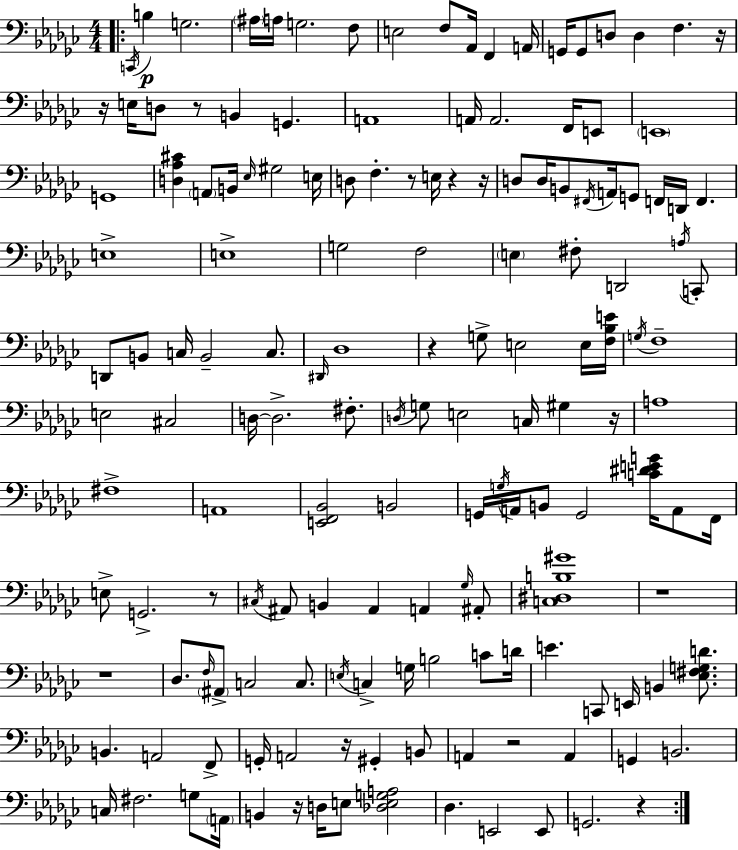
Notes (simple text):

{C2/s} B3/q G3/h. A#3/s A3/s G3/h. F3/e E3/h F3/e Ab2/s F2/q A2/s G2/s G2/e D3/e D3/q F3/q. R/s R/s E3/s D3/e R/e B2/q G2/q. A2/w A2/s A2/h. F2/s E2/e E2/w G2/w [D3,Ab3,C#4]/q A2/e B2/s {Eb3/s} G#3/h E3/s D3/e F3/q. R/e E3/s R/q R/s D3/e D3/s B2/e {F#2/s} A2/s G2/e F2/s D2/s F2/q. E3/w E3/w G3/h F3/h E3/q F#3/e D2/h {A3/s} C2/e D2/e B2/e C3/s B2/h C3/e. {D#2/s} Db3/w R/q G3/e E3/h E3/s [F3,Bb3,E4]/s {G3/s} F3/w E3/h C#3/h D3/s D3/h. F#3/e. {D3/s} G3/e E3/h C3/s G#3/q R/s A3/w F#3/w A2/w [E2,F2,Bb2]/h B2/h G2/s {G3/s} A2/s B2/e G2/h [C4,D#4,E4,G4]/s A2/e F2/s E3/e G2/h. R/e {C#3/s} A#2/e B2/q A#2/q A2/q {Gb3/s} A#2/e [C3,D#3,B3,G#4]/w R/w R/w Db3/e. {F3/s} A#2/e C3/h C3/e. {E3/s} C3/q G3/s B3/h C4/e D4/s E4/q. C2/e E2/s B2/q [Eb3,F#3,G3,D4]/e. B2/q. A2/h F2/e G2/s A2/h R/s G#2/q B2/e A2/q R/h A2/q G2/q B2/h. C3/s F#3/h. G3/e A2/s B2/q R/s D3/s E3/e [Db3,E3,G3,A3]/h Db3/q. E2/h E2/e G2/h. R/q